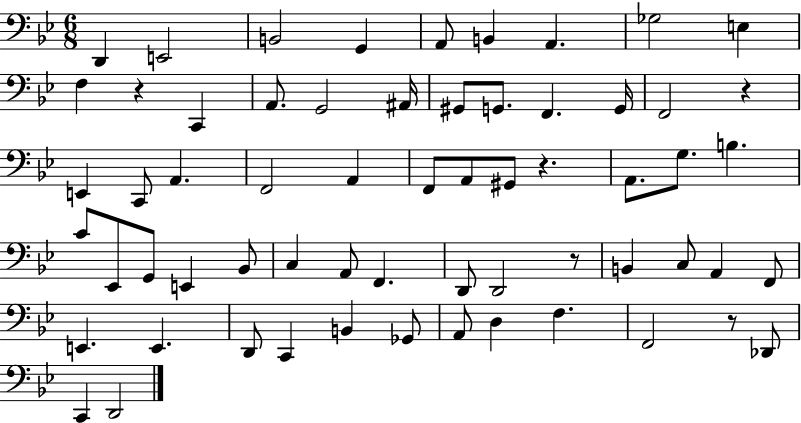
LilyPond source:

{
  \clef bass
  \numericTimeSignature
  \time 6/8
  \key bes \major
  d,4 e,2 | b,2 g,4 | a,8 b,4 a,4. | ges2 e4 | \break f4 r4 c,4 | a,8. g,2 ais,16 | gis,8 g,8. f,4. g,16 | f,2 r4 | \break e,4 c,8 a,4. | f,2 a,4 | f,8 a,8 gis,8 r4. | a,8. g8. b4. | \break c'8 ees,8 g,8 e,4 bes,8 | c4 a,8 f,4. | d,8 d,2 r8 | b,4 c8 a,4 f,8 | \break e,4. e,4. | d,8 c,4 b,4 ges,8 | a,8 d4 f4. | f,2 r8 des,8 | \break c,4 d,2 | \bar "|."
}